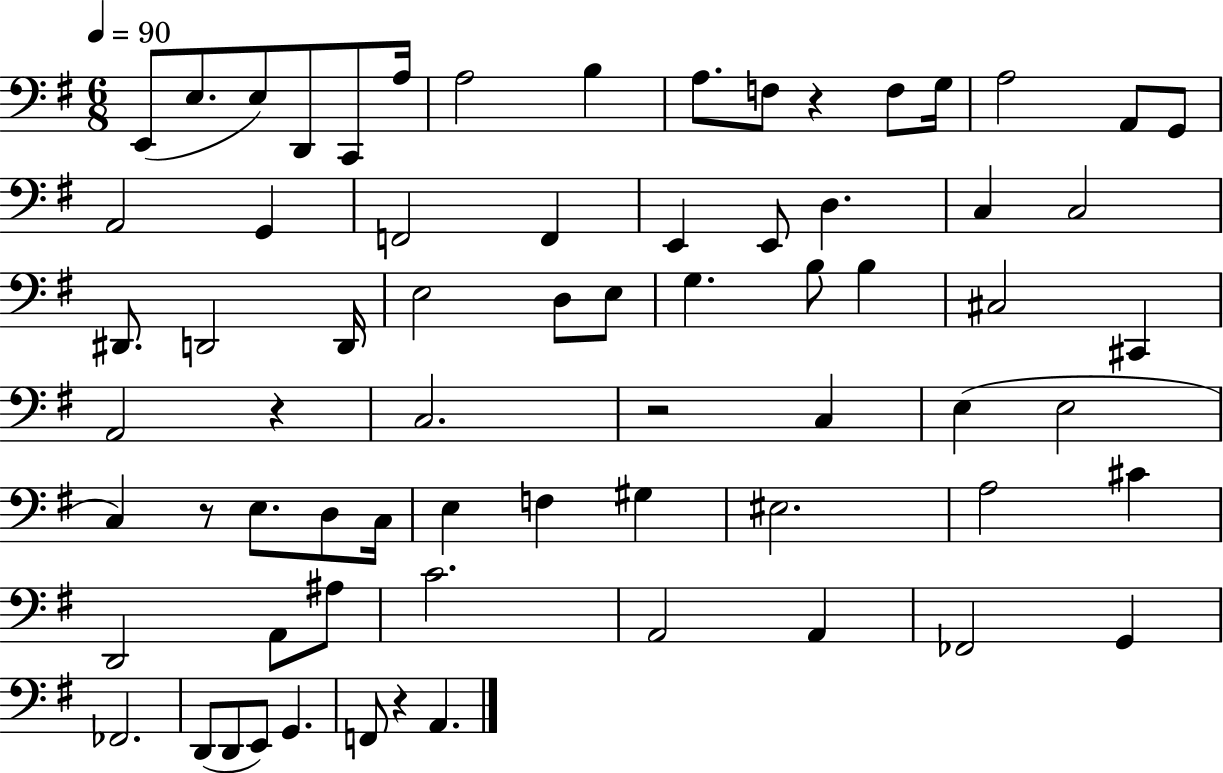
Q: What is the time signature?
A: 6/8